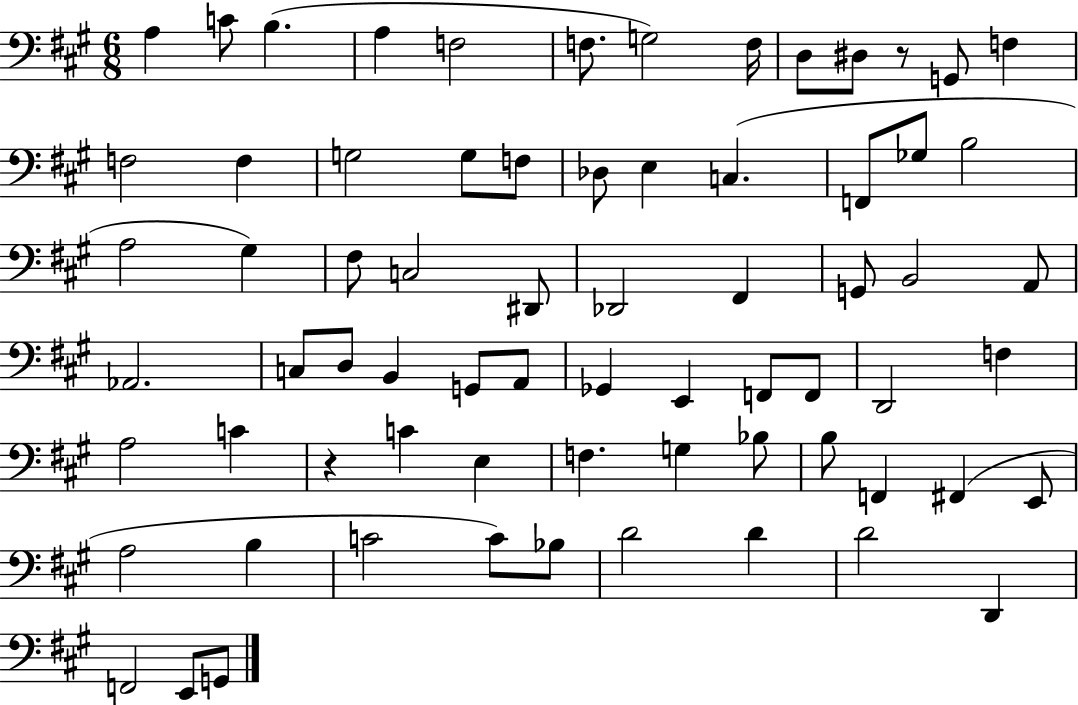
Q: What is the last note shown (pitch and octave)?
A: G2